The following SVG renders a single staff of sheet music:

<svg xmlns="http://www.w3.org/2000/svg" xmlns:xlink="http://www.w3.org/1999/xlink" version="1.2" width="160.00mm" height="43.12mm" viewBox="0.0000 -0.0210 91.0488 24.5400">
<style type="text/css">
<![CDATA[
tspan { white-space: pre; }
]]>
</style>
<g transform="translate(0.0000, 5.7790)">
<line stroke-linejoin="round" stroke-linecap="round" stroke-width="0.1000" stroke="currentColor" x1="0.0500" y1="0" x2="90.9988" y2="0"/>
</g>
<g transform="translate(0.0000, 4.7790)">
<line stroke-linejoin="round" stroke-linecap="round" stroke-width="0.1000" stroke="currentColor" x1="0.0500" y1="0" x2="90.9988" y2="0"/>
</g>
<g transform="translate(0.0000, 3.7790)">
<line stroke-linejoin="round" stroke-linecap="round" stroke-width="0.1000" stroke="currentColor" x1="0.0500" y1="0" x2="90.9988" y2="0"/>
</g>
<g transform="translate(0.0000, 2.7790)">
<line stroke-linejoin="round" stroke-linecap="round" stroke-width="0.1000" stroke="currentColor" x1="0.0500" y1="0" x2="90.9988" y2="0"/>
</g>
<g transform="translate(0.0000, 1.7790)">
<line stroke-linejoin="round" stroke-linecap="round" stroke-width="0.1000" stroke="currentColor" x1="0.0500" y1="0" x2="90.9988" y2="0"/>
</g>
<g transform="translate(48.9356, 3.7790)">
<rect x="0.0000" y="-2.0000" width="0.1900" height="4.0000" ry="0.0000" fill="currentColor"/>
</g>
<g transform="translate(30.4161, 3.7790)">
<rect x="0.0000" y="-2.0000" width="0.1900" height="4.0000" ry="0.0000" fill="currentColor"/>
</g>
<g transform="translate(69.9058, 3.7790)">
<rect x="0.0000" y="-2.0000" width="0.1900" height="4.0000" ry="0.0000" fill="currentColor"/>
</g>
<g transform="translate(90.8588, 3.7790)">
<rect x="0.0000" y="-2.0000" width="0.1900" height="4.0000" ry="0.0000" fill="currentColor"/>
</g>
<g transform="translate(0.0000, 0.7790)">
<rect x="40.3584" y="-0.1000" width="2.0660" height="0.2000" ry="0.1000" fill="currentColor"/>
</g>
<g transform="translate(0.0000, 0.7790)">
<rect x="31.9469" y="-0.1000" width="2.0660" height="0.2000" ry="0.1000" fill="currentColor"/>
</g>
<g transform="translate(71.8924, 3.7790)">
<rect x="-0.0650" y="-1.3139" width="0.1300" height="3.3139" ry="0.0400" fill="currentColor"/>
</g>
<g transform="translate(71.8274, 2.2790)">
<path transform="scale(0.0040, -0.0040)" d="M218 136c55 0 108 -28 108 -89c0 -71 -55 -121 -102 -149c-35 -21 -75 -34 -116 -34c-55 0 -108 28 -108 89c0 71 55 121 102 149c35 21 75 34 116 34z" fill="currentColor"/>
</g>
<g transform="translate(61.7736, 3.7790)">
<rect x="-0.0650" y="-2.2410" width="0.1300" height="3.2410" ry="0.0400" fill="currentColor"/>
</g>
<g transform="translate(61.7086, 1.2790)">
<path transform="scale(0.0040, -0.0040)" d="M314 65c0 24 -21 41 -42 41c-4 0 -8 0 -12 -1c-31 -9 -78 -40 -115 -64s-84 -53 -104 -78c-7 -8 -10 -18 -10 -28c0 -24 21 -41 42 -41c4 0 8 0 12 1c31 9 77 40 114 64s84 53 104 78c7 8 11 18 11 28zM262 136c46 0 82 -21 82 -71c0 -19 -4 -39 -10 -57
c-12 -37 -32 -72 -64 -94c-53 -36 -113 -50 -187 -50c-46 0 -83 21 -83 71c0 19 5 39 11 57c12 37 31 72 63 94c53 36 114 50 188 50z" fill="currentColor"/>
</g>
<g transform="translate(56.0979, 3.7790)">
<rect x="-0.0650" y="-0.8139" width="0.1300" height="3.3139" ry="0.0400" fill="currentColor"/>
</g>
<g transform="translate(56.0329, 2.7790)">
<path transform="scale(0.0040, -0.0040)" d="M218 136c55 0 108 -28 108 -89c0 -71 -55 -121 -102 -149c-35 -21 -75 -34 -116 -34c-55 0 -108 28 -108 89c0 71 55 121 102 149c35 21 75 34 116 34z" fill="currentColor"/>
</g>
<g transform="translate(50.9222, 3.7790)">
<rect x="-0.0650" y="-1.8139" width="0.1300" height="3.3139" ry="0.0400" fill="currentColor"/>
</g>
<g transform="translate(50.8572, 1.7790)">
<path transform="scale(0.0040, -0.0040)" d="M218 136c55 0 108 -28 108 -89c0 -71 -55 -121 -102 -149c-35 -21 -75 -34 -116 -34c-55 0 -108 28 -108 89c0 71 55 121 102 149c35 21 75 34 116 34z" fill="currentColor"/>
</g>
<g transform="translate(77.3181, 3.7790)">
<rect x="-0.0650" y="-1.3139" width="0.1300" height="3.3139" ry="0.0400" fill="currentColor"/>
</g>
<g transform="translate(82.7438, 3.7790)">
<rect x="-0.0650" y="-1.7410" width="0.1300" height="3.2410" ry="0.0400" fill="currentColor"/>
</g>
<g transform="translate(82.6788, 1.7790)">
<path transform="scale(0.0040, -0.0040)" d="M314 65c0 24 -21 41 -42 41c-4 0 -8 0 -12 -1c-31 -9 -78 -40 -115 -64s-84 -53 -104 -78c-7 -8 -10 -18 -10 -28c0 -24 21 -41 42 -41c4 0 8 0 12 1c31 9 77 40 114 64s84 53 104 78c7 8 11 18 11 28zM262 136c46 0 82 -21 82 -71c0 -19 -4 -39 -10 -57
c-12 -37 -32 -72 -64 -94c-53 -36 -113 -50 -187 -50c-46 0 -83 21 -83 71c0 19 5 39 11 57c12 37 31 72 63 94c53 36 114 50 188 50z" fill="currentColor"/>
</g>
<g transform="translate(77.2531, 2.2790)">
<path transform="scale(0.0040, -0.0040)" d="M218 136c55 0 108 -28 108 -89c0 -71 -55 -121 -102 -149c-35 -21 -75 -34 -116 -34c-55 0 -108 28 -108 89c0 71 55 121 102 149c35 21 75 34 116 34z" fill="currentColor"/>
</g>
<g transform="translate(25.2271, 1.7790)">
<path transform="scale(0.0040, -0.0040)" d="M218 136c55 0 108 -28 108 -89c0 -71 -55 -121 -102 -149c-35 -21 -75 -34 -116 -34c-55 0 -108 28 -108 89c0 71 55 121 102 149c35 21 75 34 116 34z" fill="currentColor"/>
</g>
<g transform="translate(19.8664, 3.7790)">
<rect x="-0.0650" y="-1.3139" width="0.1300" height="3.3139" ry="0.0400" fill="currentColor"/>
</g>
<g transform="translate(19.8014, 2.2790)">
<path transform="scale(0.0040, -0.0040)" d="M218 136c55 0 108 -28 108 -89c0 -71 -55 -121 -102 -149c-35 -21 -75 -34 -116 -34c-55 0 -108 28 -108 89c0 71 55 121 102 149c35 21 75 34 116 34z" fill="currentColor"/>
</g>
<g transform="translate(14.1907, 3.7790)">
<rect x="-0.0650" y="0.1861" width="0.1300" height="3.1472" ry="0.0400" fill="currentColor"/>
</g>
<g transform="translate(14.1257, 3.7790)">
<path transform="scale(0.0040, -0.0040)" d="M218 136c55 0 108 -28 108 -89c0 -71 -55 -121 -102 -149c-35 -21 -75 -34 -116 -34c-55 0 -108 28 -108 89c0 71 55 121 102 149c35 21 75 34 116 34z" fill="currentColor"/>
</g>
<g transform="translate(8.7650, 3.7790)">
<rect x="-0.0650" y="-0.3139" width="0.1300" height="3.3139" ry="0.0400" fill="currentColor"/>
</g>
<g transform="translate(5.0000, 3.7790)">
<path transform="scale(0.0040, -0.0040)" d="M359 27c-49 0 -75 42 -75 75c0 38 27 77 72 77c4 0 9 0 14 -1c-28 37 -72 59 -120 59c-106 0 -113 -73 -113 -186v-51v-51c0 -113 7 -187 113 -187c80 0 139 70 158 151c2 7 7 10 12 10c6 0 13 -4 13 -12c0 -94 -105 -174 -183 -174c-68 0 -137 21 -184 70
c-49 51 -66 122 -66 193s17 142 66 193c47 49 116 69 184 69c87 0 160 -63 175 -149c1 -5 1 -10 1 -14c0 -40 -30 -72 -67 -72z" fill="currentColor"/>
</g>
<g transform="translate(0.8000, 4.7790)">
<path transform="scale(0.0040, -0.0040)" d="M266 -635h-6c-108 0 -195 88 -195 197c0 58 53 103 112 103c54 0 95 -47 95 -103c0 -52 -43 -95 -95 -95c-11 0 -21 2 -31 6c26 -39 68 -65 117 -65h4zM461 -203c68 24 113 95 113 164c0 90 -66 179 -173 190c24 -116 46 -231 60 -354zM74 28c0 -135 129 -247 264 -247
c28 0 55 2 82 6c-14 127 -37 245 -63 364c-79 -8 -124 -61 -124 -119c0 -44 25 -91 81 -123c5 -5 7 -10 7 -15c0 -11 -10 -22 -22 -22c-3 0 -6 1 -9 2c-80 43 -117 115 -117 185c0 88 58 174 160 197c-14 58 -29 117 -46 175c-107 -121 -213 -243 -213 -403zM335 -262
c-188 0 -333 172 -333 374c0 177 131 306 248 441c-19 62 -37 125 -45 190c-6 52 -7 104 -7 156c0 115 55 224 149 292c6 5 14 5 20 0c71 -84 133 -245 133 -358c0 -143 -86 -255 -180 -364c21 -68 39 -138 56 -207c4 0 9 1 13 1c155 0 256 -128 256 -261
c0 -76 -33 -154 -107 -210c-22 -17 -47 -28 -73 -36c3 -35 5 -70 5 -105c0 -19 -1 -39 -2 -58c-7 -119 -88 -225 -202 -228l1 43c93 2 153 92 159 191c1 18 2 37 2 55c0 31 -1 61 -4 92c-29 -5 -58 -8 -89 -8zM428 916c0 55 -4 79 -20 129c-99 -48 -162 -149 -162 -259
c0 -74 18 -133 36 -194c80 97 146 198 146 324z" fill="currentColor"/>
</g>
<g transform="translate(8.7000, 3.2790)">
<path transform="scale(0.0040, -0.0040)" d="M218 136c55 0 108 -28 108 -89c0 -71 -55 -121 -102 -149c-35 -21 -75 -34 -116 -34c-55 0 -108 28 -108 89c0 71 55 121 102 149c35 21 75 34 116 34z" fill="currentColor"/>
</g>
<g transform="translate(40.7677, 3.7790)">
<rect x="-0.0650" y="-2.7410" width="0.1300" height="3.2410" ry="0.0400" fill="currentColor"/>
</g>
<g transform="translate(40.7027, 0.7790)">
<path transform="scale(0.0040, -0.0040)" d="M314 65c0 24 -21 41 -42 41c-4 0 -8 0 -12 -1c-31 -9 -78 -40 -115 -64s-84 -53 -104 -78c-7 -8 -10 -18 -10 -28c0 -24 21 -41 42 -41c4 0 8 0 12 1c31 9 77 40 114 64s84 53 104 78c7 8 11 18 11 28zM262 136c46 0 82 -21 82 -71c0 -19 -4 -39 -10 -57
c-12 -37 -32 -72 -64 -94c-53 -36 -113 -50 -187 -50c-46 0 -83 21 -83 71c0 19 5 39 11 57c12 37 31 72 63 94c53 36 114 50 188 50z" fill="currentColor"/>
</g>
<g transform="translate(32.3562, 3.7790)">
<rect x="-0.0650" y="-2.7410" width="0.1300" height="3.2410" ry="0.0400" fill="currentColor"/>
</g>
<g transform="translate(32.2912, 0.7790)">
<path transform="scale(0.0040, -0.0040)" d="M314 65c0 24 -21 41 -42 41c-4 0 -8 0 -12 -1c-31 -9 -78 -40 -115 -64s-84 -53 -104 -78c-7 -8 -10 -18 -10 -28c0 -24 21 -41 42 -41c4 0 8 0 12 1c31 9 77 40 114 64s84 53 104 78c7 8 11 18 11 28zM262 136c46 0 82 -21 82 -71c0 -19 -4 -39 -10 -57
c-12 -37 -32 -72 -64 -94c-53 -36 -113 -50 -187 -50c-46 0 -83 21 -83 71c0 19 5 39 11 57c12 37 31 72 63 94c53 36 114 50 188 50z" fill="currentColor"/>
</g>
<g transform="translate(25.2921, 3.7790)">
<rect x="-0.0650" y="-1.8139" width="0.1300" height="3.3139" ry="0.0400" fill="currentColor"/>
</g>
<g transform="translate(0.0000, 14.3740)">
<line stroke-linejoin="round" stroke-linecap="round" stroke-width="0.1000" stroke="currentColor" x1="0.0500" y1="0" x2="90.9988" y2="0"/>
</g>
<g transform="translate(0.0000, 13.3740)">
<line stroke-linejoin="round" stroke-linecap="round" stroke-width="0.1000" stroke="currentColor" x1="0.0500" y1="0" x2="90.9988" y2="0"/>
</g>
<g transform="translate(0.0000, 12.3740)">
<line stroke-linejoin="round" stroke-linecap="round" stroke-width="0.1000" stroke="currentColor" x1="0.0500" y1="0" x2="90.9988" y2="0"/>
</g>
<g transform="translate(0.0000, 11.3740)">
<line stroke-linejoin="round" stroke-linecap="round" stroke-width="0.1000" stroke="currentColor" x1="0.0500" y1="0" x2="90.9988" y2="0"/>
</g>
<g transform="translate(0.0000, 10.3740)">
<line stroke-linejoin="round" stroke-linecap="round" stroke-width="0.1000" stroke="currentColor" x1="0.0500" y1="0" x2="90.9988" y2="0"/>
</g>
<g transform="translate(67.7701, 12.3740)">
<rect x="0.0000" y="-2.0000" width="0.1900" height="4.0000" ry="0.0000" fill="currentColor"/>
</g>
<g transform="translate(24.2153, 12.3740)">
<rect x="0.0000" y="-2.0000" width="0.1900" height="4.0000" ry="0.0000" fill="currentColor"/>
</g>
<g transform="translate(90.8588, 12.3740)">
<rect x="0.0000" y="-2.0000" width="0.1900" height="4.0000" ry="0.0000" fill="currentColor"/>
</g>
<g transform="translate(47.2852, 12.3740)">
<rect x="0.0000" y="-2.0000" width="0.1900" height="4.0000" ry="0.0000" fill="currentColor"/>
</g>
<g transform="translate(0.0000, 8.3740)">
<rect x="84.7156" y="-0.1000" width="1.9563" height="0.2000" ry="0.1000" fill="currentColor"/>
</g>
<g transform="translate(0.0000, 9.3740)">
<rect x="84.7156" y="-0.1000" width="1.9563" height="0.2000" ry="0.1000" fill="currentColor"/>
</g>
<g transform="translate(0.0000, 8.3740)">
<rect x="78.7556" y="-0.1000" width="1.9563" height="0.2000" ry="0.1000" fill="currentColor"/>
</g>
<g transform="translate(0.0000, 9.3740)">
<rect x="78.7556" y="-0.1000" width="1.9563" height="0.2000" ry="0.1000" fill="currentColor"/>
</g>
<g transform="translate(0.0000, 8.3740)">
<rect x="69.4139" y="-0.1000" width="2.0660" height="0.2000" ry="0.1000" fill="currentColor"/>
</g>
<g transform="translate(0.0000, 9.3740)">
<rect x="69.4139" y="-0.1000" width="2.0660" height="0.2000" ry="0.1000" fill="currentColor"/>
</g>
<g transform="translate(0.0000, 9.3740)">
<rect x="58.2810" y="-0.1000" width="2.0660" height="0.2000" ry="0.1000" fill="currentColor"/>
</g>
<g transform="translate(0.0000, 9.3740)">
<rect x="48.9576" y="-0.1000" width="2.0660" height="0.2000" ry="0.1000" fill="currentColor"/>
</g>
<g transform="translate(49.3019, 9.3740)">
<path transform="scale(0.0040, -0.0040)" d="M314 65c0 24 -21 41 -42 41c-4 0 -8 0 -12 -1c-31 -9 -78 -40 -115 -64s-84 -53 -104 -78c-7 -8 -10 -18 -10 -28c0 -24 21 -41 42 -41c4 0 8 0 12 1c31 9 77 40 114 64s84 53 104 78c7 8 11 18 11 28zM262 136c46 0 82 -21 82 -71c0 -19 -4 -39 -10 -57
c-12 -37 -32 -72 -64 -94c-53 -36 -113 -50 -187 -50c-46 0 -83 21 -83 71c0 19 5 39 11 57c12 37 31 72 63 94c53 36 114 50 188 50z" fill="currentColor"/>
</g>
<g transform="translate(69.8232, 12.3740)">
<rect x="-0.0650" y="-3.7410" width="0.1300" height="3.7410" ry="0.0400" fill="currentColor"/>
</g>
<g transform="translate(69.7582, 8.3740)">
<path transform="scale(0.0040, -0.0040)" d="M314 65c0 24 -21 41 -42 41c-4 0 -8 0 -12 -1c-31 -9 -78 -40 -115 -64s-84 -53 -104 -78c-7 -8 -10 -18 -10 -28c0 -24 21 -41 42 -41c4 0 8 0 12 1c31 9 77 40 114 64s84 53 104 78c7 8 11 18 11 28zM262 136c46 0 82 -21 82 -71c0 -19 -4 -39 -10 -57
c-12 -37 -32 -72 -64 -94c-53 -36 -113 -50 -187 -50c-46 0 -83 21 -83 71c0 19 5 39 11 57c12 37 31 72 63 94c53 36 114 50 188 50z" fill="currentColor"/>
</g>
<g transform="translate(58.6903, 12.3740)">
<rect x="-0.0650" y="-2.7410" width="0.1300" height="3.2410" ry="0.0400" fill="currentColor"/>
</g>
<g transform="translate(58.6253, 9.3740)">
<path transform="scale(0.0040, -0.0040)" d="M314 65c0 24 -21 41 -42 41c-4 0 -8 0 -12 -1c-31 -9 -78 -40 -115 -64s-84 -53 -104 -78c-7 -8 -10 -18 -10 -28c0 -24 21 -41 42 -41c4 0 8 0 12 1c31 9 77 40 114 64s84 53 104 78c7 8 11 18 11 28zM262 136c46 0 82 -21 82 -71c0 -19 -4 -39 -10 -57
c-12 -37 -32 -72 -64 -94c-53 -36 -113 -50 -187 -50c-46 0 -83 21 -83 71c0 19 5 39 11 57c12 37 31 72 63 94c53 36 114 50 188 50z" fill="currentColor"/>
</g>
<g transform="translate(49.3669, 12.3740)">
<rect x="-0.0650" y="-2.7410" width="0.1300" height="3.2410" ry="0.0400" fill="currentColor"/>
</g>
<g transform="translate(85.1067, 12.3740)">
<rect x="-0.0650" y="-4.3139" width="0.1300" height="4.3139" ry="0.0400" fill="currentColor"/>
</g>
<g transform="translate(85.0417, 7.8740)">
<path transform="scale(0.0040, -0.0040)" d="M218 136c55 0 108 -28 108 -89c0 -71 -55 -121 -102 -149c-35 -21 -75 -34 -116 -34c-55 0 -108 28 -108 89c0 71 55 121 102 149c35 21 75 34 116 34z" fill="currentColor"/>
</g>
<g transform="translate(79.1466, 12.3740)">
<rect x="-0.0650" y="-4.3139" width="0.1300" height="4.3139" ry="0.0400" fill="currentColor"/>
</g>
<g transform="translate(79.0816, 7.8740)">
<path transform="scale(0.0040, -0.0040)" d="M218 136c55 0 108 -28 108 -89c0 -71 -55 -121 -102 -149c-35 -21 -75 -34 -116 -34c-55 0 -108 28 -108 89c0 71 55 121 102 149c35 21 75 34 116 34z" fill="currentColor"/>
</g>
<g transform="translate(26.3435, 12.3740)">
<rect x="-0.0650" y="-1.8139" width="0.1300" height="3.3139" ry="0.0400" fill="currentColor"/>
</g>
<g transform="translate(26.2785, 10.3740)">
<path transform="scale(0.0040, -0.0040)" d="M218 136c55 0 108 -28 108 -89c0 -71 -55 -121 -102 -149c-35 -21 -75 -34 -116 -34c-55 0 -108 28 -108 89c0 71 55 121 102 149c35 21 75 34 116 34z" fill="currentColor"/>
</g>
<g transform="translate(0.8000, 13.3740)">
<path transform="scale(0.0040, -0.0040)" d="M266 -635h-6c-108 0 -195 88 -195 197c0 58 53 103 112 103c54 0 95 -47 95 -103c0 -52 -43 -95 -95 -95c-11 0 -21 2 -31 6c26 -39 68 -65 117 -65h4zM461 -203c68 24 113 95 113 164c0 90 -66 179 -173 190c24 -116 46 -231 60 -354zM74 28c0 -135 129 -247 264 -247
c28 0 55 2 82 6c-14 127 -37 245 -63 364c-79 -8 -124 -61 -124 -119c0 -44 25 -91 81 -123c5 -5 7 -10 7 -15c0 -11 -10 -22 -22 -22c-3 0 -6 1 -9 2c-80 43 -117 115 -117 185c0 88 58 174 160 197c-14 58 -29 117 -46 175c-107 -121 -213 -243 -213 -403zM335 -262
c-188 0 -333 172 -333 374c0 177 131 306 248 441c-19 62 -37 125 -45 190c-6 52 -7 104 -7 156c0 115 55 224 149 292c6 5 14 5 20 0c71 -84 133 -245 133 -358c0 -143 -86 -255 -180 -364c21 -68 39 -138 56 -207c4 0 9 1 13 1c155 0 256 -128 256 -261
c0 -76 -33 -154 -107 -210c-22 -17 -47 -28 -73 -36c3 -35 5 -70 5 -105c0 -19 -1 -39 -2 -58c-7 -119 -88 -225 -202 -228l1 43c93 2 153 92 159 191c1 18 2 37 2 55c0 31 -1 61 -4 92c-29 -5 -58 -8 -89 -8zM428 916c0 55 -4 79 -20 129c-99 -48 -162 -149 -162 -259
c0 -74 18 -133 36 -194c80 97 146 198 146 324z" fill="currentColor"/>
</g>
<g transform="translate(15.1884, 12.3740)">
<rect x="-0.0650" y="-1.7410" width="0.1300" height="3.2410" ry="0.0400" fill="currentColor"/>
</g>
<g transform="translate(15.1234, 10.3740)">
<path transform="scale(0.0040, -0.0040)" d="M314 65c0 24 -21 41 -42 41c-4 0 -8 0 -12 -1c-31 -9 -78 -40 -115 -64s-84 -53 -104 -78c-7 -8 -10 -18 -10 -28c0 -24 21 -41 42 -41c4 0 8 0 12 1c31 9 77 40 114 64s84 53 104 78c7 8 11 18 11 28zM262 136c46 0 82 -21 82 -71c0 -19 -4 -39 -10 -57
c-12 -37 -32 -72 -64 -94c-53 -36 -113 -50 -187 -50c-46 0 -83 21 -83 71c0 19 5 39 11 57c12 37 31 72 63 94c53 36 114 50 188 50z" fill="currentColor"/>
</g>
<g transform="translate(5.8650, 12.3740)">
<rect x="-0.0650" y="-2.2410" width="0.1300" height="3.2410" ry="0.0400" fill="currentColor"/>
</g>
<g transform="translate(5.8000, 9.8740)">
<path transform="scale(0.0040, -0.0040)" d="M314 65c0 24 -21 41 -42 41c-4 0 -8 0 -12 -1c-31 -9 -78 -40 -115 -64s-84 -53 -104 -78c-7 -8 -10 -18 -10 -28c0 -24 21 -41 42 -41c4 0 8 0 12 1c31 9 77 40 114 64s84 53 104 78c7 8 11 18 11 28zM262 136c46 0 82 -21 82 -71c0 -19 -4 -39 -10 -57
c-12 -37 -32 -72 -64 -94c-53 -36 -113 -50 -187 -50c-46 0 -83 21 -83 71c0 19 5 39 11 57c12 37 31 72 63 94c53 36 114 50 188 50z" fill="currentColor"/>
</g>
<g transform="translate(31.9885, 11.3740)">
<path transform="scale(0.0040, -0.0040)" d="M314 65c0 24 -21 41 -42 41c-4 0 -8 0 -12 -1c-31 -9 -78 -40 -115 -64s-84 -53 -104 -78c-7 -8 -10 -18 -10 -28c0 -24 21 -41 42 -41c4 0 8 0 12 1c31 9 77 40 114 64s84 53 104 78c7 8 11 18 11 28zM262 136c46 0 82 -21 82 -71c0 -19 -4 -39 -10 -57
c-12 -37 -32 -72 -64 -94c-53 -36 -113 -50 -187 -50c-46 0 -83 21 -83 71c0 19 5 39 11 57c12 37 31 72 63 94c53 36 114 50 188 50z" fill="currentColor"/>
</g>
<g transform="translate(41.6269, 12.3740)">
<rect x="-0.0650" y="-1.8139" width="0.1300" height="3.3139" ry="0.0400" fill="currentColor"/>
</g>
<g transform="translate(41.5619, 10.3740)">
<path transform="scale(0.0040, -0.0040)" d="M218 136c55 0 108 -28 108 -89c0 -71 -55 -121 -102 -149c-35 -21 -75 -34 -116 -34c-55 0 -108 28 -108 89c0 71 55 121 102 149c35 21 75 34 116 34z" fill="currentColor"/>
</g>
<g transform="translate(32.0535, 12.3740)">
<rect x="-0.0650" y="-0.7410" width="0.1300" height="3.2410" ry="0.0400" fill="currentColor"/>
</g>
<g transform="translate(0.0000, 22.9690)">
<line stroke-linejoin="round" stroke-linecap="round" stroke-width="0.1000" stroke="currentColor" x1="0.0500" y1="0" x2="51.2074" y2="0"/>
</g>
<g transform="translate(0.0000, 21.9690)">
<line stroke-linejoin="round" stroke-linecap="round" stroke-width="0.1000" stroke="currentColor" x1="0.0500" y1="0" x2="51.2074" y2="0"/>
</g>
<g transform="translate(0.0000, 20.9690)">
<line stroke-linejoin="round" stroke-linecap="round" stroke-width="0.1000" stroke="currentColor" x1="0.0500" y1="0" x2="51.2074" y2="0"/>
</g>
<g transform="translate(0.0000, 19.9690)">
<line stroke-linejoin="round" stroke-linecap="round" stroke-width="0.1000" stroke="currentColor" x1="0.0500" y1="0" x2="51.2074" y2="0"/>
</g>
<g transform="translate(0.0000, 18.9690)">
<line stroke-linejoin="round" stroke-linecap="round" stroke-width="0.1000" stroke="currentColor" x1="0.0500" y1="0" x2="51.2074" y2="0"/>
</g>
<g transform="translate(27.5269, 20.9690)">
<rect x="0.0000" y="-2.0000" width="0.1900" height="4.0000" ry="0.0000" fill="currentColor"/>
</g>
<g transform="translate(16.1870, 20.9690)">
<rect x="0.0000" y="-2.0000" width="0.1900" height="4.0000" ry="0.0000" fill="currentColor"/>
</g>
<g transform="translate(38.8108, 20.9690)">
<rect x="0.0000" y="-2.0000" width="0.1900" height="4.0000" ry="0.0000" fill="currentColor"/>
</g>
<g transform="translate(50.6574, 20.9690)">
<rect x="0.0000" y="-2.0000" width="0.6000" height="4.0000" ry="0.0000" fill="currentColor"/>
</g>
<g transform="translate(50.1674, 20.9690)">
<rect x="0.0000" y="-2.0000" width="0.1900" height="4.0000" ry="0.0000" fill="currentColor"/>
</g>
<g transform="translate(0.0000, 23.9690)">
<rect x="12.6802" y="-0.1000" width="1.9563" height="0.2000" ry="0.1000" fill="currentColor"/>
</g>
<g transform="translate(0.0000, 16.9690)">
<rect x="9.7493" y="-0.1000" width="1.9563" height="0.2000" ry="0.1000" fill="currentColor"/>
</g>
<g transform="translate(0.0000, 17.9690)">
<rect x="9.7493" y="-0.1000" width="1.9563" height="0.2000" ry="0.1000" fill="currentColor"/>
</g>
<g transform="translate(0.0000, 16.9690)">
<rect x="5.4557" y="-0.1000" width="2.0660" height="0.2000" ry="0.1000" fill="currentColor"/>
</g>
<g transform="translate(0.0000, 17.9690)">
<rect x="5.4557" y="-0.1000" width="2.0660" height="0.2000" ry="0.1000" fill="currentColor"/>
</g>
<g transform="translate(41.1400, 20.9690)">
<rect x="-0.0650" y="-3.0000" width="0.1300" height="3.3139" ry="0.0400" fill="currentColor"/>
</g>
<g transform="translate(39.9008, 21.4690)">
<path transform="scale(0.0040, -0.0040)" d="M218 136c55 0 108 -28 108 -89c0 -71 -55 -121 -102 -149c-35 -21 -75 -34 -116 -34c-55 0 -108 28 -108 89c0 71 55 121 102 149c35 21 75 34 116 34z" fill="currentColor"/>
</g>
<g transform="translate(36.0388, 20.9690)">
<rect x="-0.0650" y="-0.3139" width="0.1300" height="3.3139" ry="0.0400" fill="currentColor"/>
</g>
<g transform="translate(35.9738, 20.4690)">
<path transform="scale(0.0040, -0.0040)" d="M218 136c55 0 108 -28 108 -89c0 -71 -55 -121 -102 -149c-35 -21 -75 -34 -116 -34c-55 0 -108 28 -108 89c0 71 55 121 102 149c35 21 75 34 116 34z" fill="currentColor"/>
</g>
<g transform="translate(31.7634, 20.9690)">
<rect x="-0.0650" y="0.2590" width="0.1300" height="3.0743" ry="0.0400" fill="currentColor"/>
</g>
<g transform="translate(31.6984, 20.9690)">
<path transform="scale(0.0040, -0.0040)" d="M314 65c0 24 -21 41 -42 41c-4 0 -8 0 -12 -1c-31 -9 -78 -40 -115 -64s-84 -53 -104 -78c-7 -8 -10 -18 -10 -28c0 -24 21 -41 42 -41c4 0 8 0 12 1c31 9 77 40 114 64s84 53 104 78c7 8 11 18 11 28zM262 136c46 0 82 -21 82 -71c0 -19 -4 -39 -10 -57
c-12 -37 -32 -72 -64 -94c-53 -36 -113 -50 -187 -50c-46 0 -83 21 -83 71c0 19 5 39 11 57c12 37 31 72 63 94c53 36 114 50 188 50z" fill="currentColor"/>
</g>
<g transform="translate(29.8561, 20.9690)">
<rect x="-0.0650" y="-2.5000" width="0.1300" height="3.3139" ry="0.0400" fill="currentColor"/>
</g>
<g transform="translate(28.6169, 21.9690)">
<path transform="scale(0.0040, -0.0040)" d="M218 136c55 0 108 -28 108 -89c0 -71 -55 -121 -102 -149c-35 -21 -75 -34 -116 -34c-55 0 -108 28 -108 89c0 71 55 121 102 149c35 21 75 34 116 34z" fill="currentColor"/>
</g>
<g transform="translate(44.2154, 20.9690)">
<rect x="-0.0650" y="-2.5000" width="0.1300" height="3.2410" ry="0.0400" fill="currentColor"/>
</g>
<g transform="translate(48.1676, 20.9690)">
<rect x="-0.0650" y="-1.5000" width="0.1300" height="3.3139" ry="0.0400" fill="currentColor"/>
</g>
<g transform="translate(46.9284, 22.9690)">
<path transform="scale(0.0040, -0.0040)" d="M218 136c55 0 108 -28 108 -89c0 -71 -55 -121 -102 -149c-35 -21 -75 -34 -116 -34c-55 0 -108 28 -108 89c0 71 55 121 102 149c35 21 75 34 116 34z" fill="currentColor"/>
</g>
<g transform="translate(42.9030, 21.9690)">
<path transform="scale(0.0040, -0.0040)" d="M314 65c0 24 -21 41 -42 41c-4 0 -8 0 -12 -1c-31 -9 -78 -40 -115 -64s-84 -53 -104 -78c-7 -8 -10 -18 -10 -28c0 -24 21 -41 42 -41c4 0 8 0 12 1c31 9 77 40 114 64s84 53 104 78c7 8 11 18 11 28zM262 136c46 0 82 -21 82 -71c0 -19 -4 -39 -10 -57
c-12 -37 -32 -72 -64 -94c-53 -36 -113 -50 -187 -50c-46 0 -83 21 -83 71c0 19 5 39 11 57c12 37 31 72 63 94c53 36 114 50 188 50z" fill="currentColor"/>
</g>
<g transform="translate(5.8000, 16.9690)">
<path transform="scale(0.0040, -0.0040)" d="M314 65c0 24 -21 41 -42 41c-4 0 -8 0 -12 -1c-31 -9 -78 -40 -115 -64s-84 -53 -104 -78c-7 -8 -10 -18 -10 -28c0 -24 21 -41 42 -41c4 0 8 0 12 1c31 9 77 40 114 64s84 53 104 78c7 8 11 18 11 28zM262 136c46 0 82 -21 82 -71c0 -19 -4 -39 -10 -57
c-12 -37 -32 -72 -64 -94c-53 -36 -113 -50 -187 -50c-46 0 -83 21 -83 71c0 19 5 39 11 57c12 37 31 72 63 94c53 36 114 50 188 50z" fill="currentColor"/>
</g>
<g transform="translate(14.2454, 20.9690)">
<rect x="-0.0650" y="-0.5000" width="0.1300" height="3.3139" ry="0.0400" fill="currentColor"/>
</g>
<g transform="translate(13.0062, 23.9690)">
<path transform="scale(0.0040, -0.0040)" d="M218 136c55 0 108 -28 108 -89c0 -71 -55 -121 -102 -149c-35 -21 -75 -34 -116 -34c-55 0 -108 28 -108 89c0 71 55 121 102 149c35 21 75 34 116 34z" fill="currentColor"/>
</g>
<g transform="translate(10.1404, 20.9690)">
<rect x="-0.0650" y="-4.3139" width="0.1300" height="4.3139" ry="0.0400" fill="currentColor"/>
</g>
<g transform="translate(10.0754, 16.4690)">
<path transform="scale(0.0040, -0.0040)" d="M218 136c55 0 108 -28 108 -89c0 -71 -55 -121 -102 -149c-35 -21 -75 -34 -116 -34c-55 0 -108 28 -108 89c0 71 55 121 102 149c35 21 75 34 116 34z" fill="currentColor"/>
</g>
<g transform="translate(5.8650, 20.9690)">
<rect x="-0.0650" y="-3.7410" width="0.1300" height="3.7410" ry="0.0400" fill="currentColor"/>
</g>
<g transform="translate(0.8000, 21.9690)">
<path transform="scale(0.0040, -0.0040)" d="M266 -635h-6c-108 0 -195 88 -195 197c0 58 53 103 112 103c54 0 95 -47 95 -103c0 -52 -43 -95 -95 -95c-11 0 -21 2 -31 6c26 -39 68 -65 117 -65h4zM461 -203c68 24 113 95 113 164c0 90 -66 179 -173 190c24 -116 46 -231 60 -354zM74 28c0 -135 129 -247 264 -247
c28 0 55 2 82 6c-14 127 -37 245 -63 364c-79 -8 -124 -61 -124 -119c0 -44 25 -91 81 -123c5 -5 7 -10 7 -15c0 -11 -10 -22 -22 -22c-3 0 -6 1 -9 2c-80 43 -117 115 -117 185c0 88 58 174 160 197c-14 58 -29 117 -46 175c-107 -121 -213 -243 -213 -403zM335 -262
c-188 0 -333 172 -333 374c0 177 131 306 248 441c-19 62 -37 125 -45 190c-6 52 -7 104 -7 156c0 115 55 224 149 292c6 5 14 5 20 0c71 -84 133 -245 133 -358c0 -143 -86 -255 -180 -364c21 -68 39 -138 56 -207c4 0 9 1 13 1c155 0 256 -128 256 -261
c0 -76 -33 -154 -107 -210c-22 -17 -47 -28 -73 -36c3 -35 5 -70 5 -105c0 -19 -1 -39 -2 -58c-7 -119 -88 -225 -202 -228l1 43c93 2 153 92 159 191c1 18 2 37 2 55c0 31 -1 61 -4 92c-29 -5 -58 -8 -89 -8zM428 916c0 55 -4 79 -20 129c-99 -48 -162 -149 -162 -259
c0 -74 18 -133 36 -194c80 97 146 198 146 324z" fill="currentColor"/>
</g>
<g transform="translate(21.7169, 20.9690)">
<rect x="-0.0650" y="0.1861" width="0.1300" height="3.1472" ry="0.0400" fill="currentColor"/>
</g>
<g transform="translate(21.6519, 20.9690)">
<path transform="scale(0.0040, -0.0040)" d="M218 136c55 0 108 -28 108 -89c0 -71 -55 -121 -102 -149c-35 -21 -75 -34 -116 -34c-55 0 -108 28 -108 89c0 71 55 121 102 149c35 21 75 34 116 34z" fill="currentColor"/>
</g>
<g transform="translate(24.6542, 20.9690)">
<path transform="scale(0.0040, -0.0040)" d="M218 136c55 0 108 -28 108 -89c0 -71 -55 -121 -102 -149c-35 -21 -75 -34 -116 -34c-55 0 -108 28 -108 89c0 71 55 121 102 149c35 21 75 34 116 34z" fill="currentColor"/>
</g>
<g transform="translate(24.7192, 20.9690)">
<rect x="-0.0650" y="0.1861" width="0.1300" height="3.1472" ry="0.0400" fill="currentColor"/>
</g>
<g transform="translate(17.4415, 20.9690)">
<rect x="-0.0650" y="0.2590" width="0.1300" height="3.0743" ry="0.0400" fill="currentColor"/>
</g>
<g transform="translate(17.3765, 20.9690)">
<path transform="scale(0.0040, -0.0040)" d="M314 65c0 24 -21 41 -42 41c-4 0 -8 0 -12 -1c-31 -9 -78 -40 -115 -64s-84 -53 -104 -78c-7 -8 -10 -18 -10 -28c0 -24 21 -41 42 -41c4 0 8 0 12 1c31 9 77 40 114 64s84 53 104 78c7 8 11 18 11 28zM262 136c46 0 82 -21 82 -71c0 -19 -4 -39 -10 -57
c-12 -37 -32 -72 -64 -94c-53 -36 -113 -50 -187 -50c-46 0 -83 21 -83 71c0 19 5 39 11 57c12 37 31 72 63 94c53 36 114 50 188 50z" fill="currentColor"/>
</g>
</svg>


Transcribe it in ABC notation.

X:1
T:
M:C
L:1/8
K:C
c2 B2 e2 f2 | a4 a4 | f2 d2 g4 | e2 e2 f4 |
g4 f4 | f2 d4 f2 | a4 a4 | c'4 d'2 d'2 |
c'4 d'2 C2 | B4 B2 B2 | G2 B4 c2 | A2 G4 E2 |]